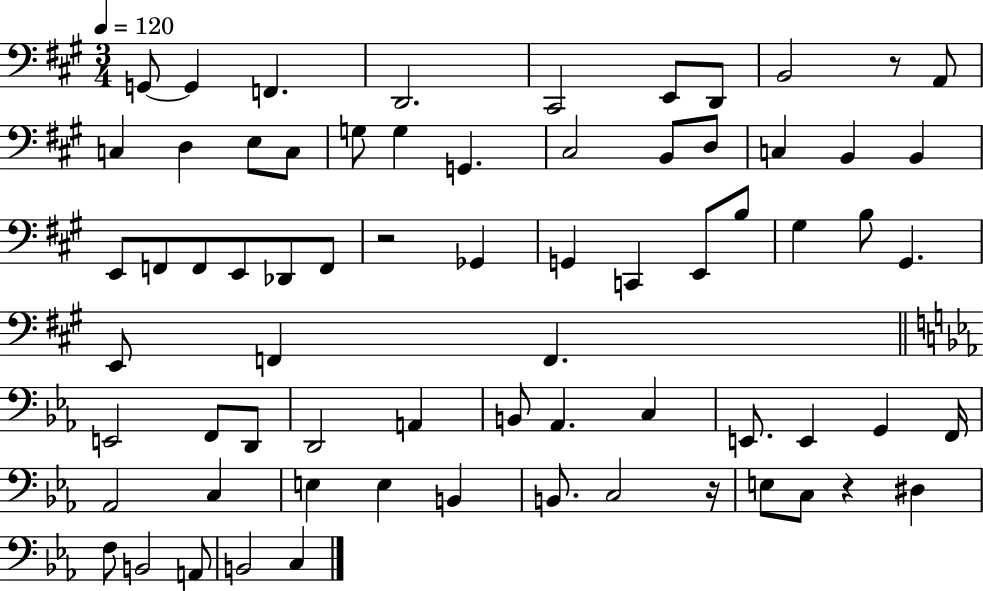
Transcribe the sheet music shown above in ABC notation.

X:1
T:
M:3/4
L:1/8
Q:1/4=120
K:A clef=bass
=G,,- =G,,2 =F,,3 | D,,6 | C,,4 E,, D,, | B,,4 z A,, |
=C,2 D,2 E, =C, | =G, =G,2 =G,,3 | C,4 B,, D, | =C,2 B,,2 B,,2 |
E,, =F,, =F,, E,, _D,, =F,, | z4 _G,,2 | =G,,2 =C,,2 E,, B, | G,2 B, G,,3 |
E,, =F,,2 =F,,3 ||
K:Eb clef=bass
=E,,4 F,, D,, | D,,4 =A,,2 | =B,, A,,3 C,2 | =E,,3/2 =E,,2 G,,2 F,,/2 |
A,,4 C,2 | =E,2 =E,2 =B,,2 | =B,,3/2 C,4 z/2 | =E, C, z2 ^D,2 |
F, =B,,4 =A,, | =B,,4 C,2 |]